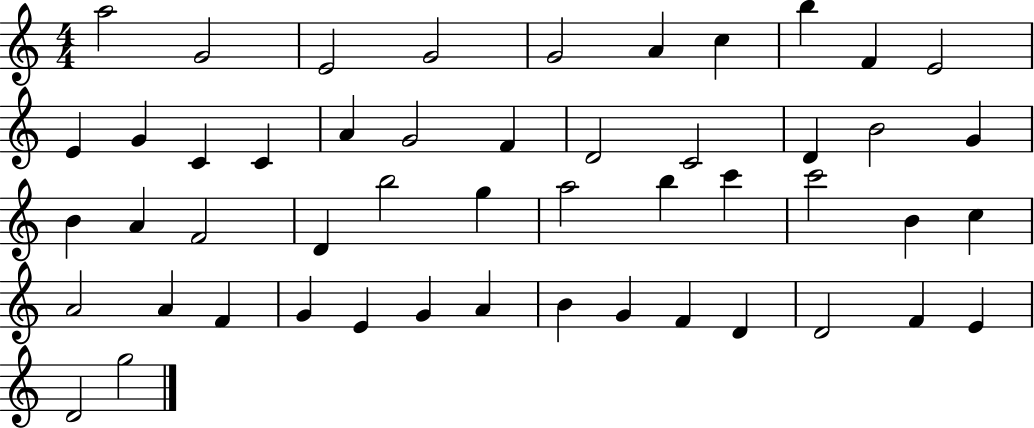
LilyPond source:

{
  \clef treble
  \numericTimeSignature
  \time 4/4
  \key c \major
  a''2 g'2 | e'2 g'2 | g'2 a'4 c''4 | b''4 f'4 e'2 | \break e'4 g'4 c'4 c'4 | a'4 g'2 f'4 | d'2 c'2 | d'4 b'2 g'4 | \break b'4 a'4 f'2 | d'4 b''2 g''4 | a''2 b''4 c'''4 | c'''2 b'4 c''4 | \break a'2 a'4 f'4 | g'4 e'4 g'4 a'4 | b'4 g'4 f'4 d'4 | d'2 f'4 e'4 | \break d'2 g''2 | \bar "|."
}